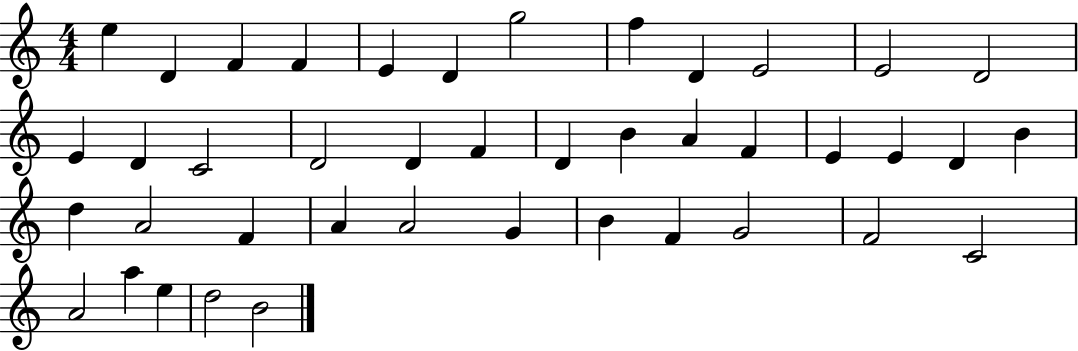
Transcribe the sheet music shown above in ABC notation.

X:1
T:
M:4/4
L:1/8
K:C
e2 D2 F2 F2 | E2 D2 g4 | f2 D2 E4 | E4 D4 |
E2 D2 C4 | D4 D2 F2 | D2 B2 A2 F2 | E2 E2 D2 B2 |
d2 A4 F2 | A2 A4 G2 | B2 F2 G4 | F4 C4 |
A4 a2 e2 | d4 B4 |]